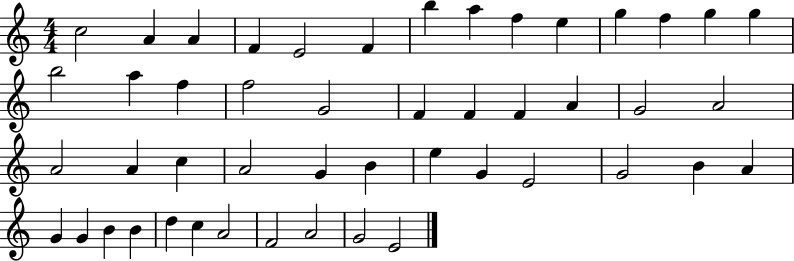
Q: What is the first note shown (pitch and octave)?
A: C5